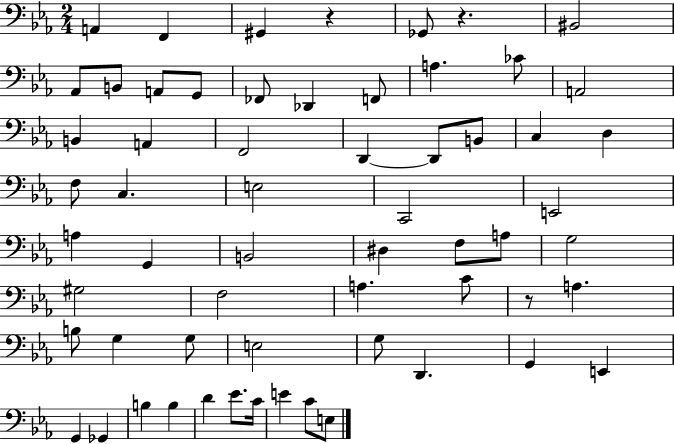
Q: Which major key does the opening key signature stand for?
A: Eb major